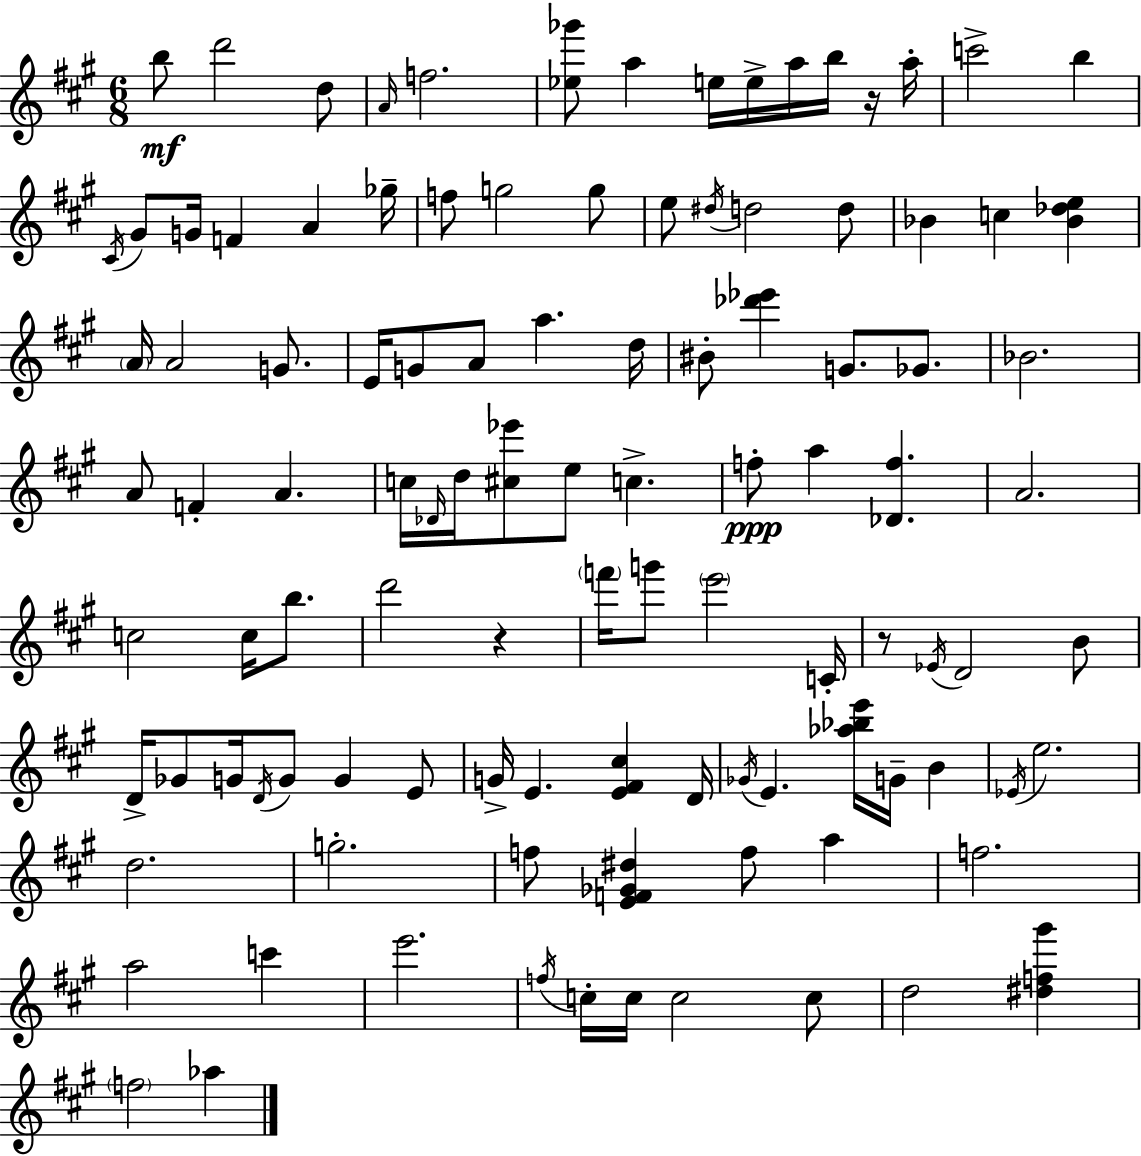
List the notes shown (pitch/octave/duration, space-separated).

B5/e D6/h D5/e {A4/s} F5/h. [Eb5,Gb6]/e A5/q E5/s E5/s A5/s B5/s R/s A5/s C6/h B5/q {C#4/s} G#4/e G4/s F4/q A4/q Gb5/s F5/e G5/h G5/e E5/e {D#5/s} D5/h D5/e Bb4/q C5/q [Bb4,Db5,E5]/q A4/s A4/h G4/e. E4/s G4/e A4/e A5/q. D5/s B#4/e [Db6,Eb6]/q G4/e. Gb4/e. Bb4/h. A4/e F4/q A4/q. C5/s {Db4/s} D5/s [C#5,Eb6]/e E5/e C5/q. F5/e A5/q [Db4,F5]/q. A4/h. C5/h C5/s B5/e. D6/h R/q F6/s G6/e E6/h C4/s R/e {Eb4/s} D4/h B4/e D4/s Gb4/e G4/s {D4/s} G4/e G4/q E4/e G4/s E4/q. [E4,F#4,C#5]/q D4/s {Gb4/s} E4/q. [Ab5,Bb5,E6]/s G4/s B4/q {Eb4/s} E5/h. D5/h. G5/h. F5/e [E4,F4,Gb4,D#5]/q F5/e A5/q F5/h. A5/h C6/q E6/h. {F5/s} C5/s C5/s C5/h C5/e D5/h [D#5,F5,G#6]/q F5/h Ab5/q